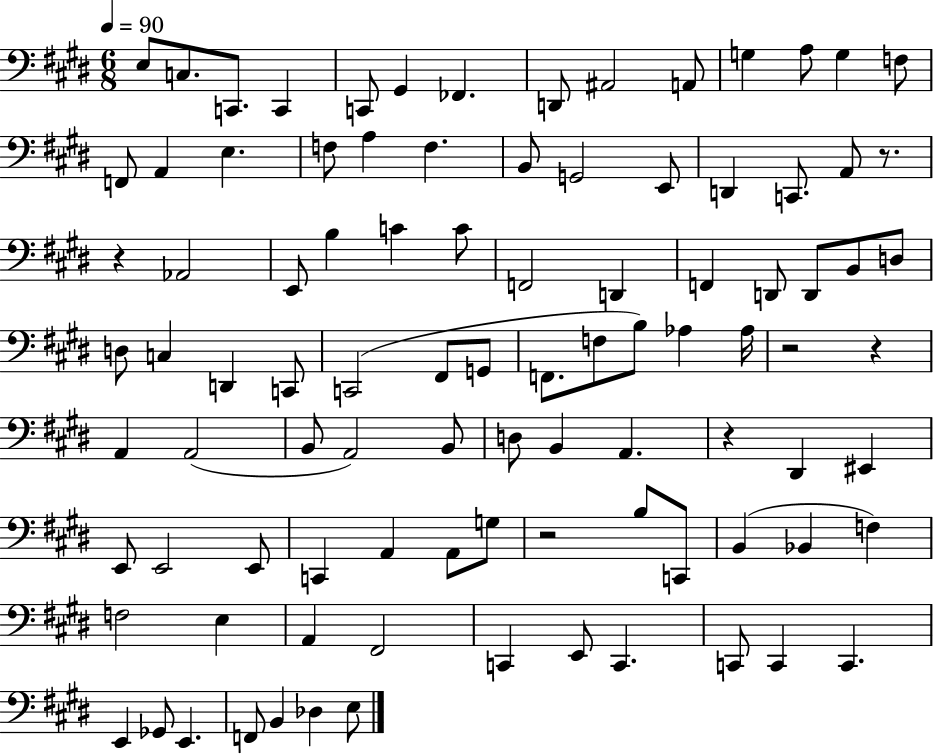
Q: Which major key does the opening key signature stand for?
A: E major